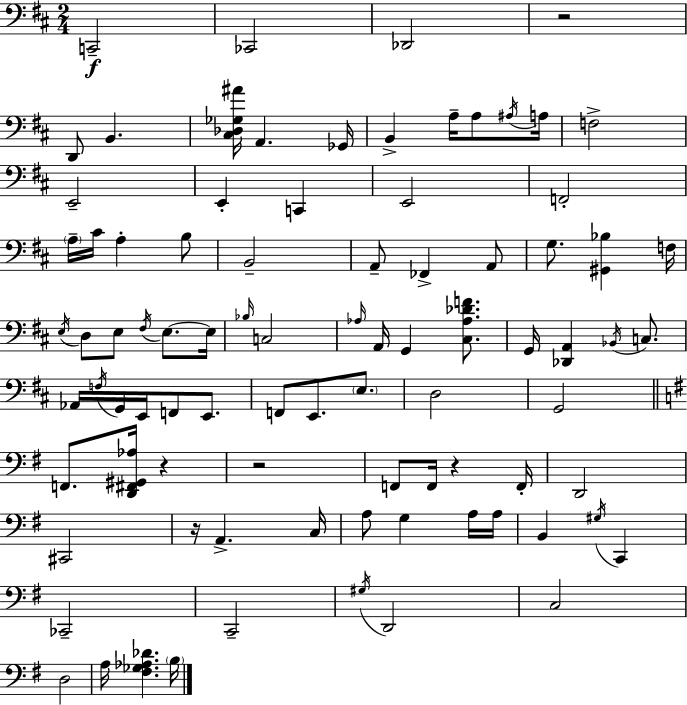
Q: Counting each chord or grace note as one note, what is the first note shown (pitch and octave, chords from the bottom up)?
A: C2